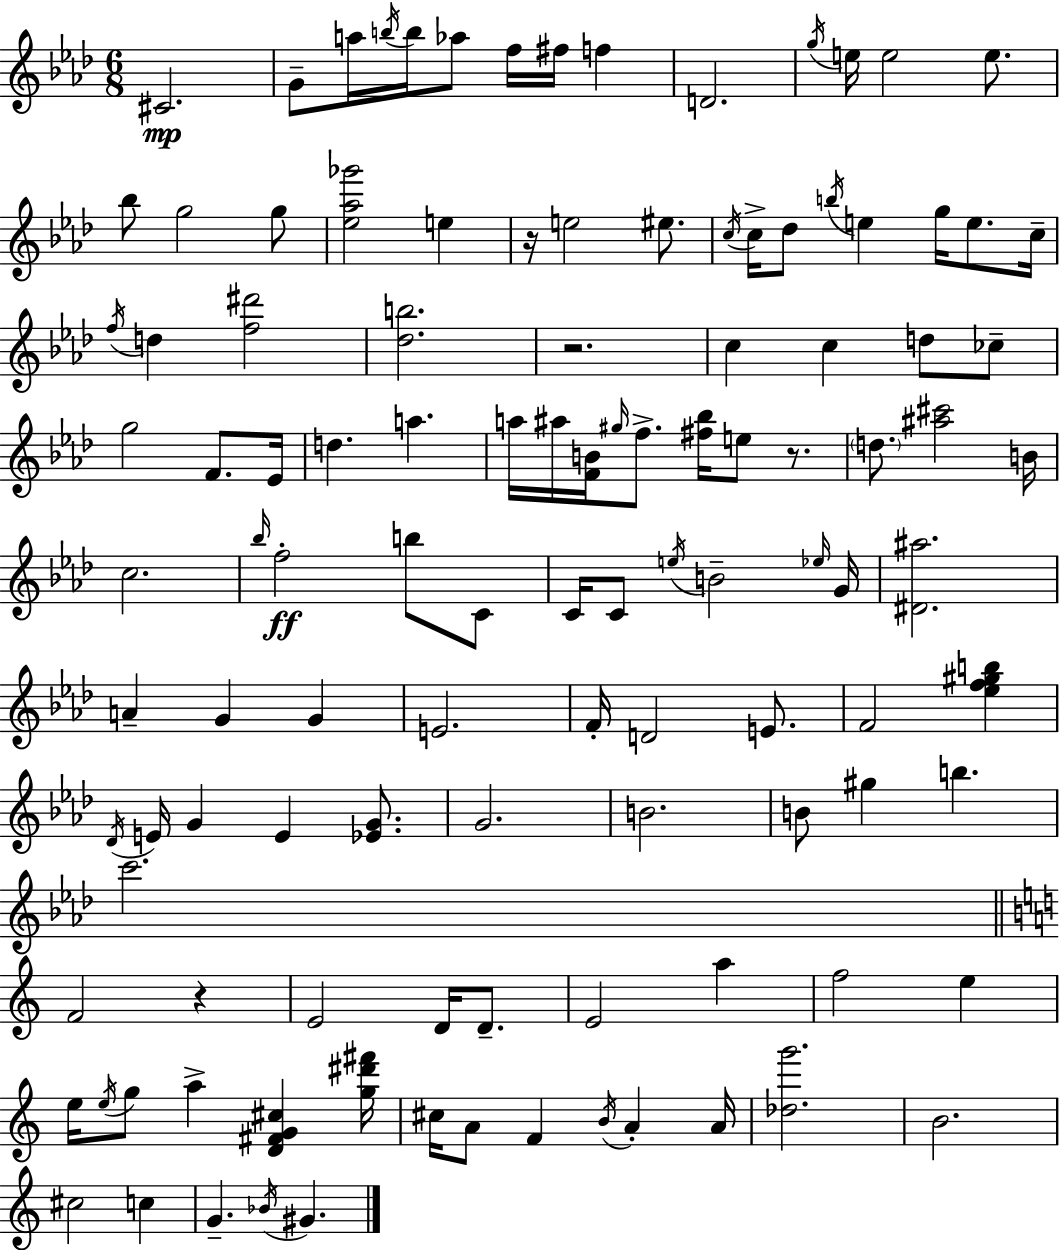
C#4/h. G4/e A5/s {B5/s} B5/s Ab5/e F5/s F#5/s F5/q D4/h. {G5/s} E5/s E5/h E5/e. Bb5/e G5/h G5/e [Eb5,Ab5,Gb6]/h E5/q R/s E5/h E#5/e. {C5/s} C5/s Db5/e {B5/s} E5/q G5/s E5/e. C5/s {F5/s} D5/q [F5,D#6]/h [Db5,B5]/h. R/h. C5/q C5/q D5/e Cb5/e G5/h F4/e. Eb4/s D5/q. A5/q. A5/s A#5/s [F4,B4]/s {G#5/s} F5/e. [F#5,Bb5]/s E5/e R/e. D5/e. [A#5,C#6]/h B4/s C5/h. {Bb5/s} F5/h B5/e C4/e C4/s C4/e {E5/s} B4/h {Eb5/s} G4/s [D#4,A#5]/h. A4/q G4/q G4/q E4/h. F4/s D4/h E4/e. F4/h [Eb5,F5,G#5,B5]/q {Db4/s} E4/s G4/q E4/q [Eb4,G4]/e. G4/h. B4/h. B4/e G#5/q B5/q. C6/h. F4/h R/q E4/h D4/s D4/e. E4/h A5/q F5/h E5/q E5/s {E5/s} G5/e A5/q [D4,F#4,G4,C#5]/q [G5,D#6,F#6]/s C#5/s A4/e F4/q {B4/s} A4/q A4/s [Db5,G6]/h. B4/h. C#5/h C5/q G4/q. {Bb4/s} G#4/q.